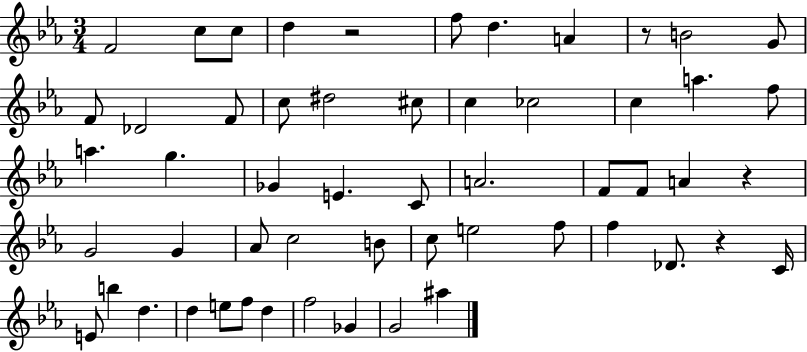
X:1
T:
M:3/4
L:1/8
K:Eb
F4 c c | d2 z4 | f d3 =A2 | z =B4 G |
F _D4 F | c ^d4 ^c | c2 _c4 | c2 =a3 f |
=a3 g3 | _G2 =E3 C | =A6 | F F =A2 z2 |
G4 G2 | A c4 =B | c =e4 f | f2 _D3/2 z2 C/2 |
=E =b2 d3 | d2 =e f d2 | f4 _G2 | G4 ^a2 |]